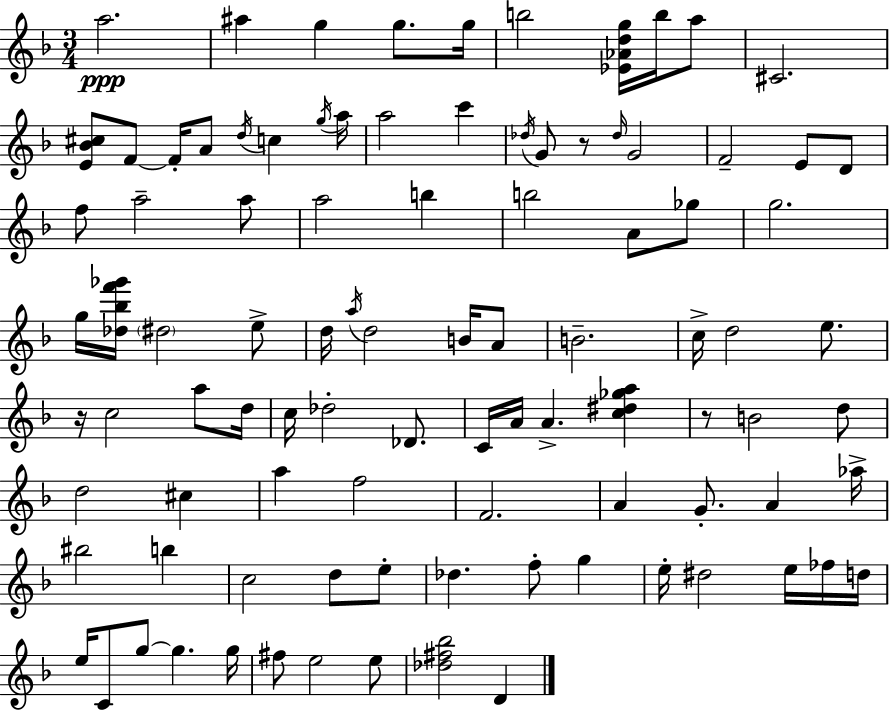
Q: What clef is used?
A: treble